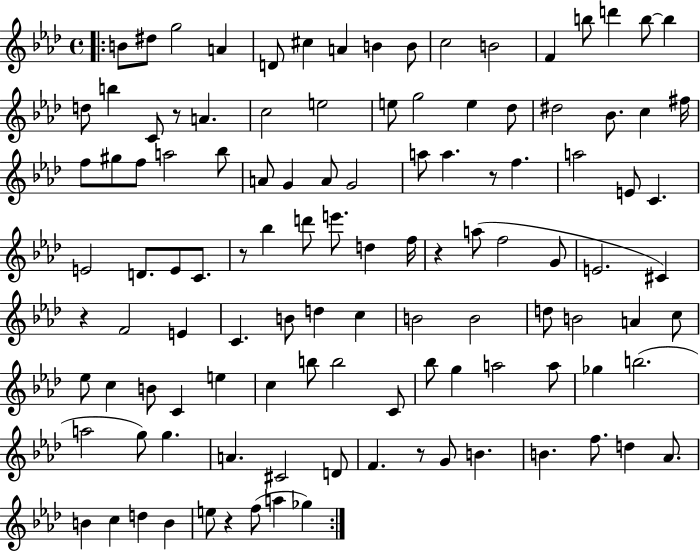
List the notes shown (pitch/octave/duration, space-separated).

B4/e D#5/e G5/h A4/q D4/e C#5/q A4/q B4/q B4/e C5/h B4/h F4/q B5/e D6/q B5/e B5/q D5/e B5/q C4/e R/e A4/q. C5/h E5/h E5/e G5/h E5/q Db5/e D#5/h Bb4/e. C5/q F#5/s F5/e G#5/e F5/e A5/h Bb5/e A4/e G4/q A4/e G4/h A5/e A5/q. R/e F5/q. A5/h E4/e C4/q. E4/h D4/e. E4/e C4/e. R/e Bb5/q D6/e E6/e. D5/q F5/s R/q A5/e F5/h G4/e E4/h. C#4/q R/q F4/h E4/q C4/q. B4/e D5/q C5/q B4/h B4/h D5/e B4/h A4/q C5/e Eb5/e C5/q B4/e C4/q E5/q C5/q B5/e B5/h C4/e Bb5/e G5/q A5/h A5/e Gb5/q B5/h. A5/h G5/e G5/q. A4/q. C#4/h D4/e F4/q. R/e G4/e B4/q. B4/q. F5/e. D5/q Ab4/e. B4/q C5/q D5/q B4/q E5/e R/q F5/e A5/q Gb5/q